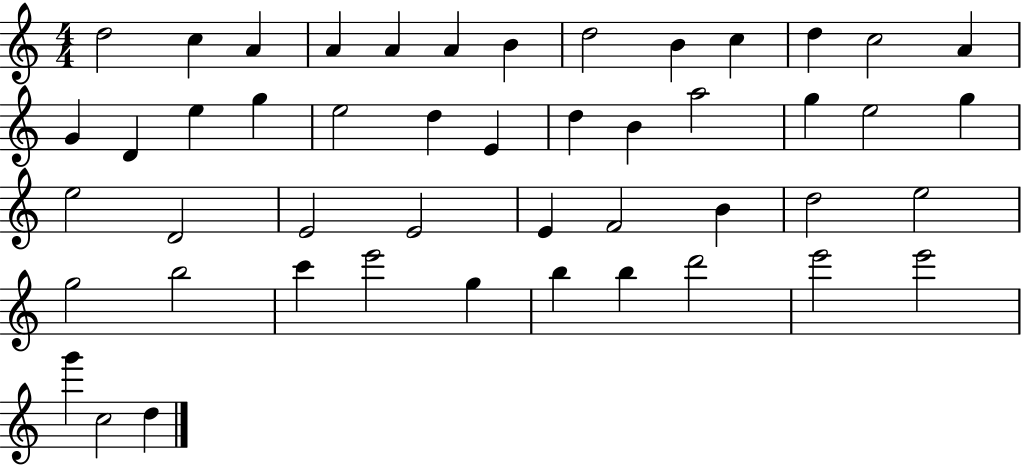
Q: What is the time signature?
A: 4/4